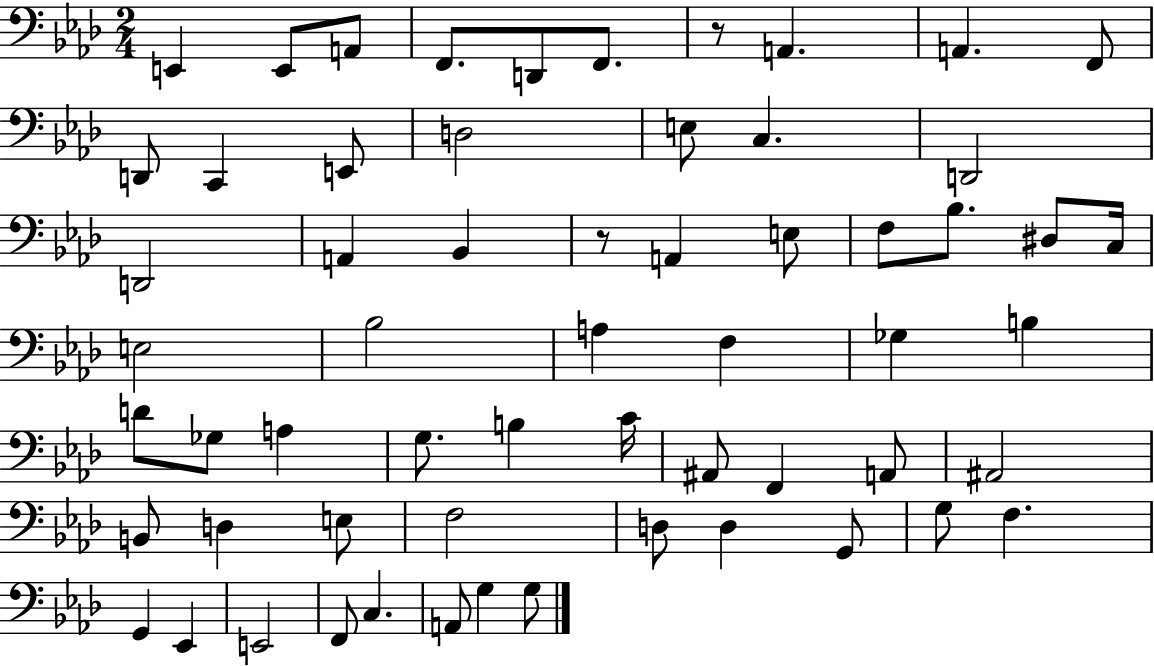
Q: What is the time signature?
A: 2/4